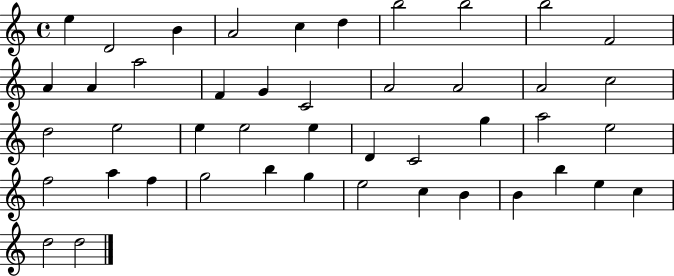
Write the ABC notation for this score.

X:1
T:
M:C
L:1/8
K:C
e2 D4 B2 | A4 c2 d2 | b4 b4 | b4 F4 |
A2 A2 a4 | F2 G2 C4 | A4 A4 | A4 c4 |
d4 e4 | e2 e4 e2 | D2 C4 g2 | a4 e4 |
f4 a2 f2 | g4 b2 g2 | e4 c2 B2 | B2 b2 e2 c2 |
d4 d4 |]